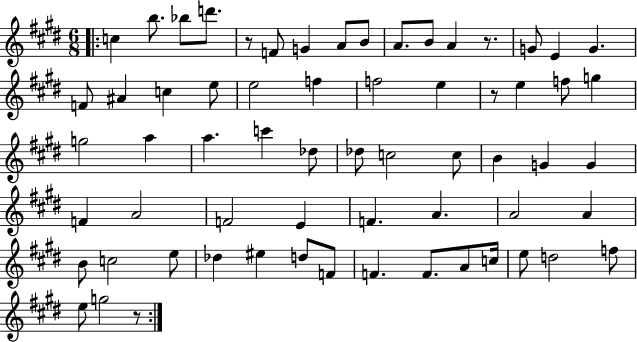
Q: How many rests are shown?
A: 4